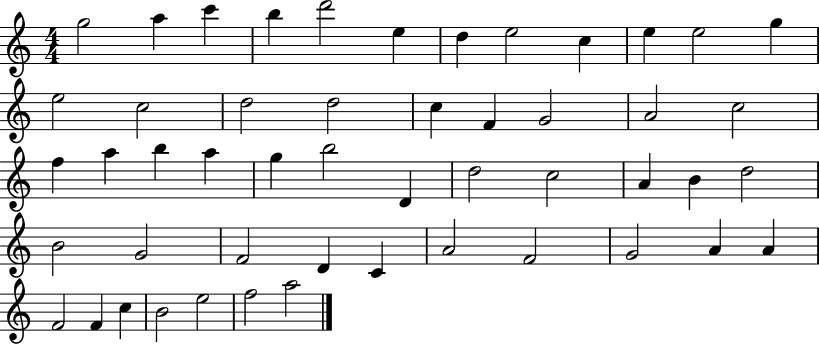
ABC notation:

X:1
T:
M:4/4
L:1/8
K:C
g4 a2 c'2 | b2 d'4 e2 | d2 e4 c2 | e2 e4 g2 |
e4 c4 | d4 d4 | c2 F2 G4 | A4 c4 |
f2 a2 b2 a2 | g2 b4 D2 | d4 c4 | A2 B2 d4 |
B4 G4 | F4 D2 C2 | A4 F4 | G4 A2 A2 |
F4 F2 c2 | B4 e4 | f4 a4 |]